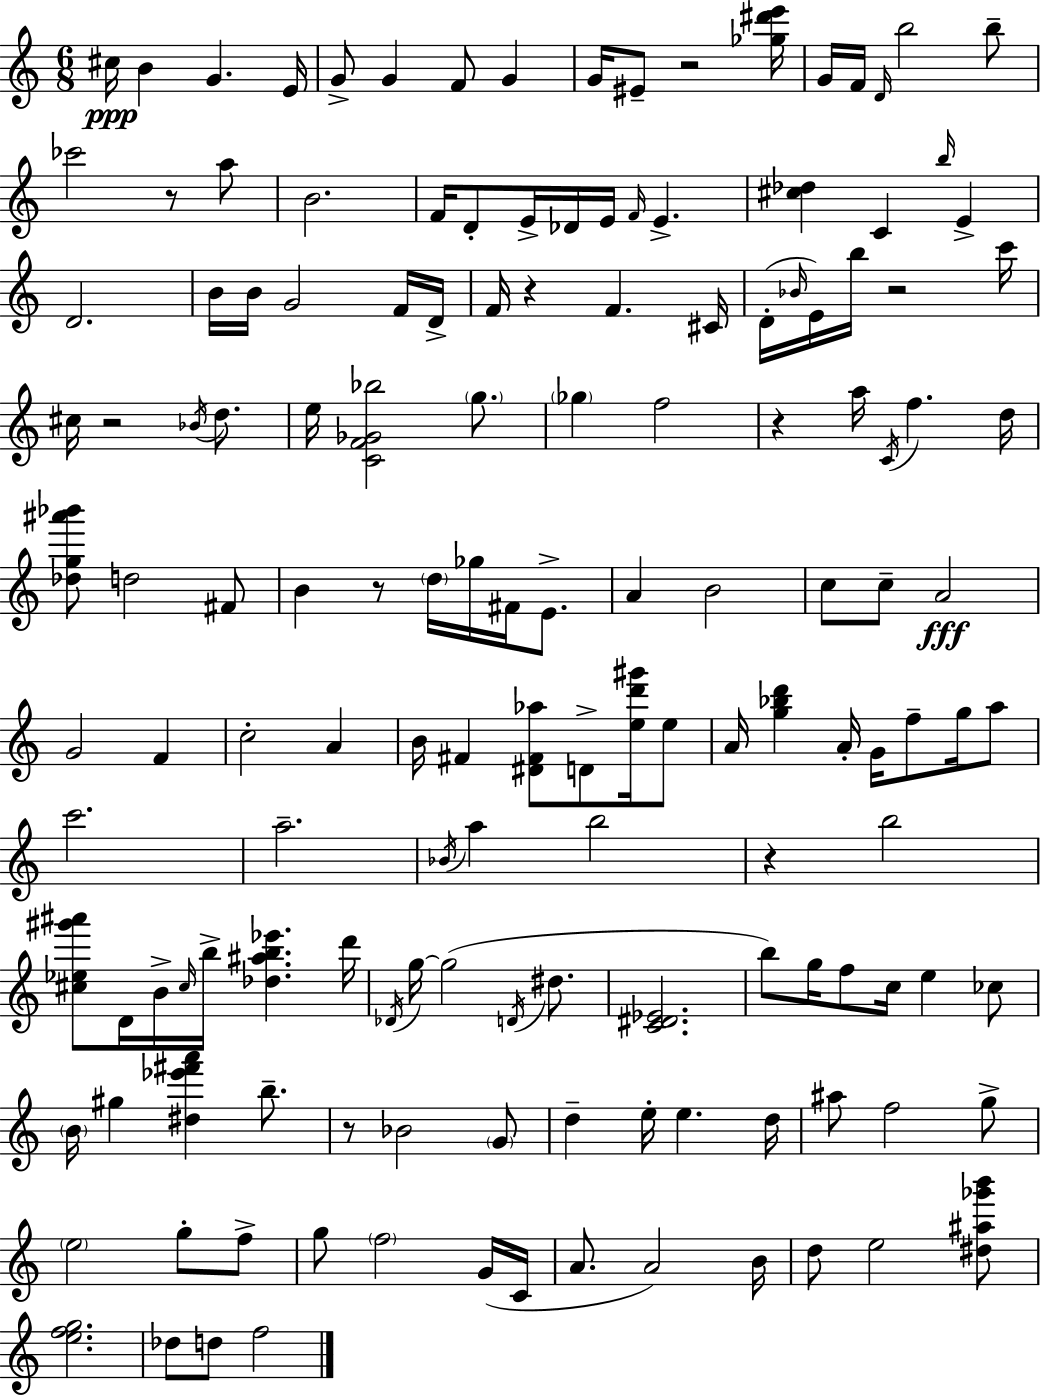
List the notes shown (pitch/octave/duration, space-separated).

C#5/s B4/q G4/q. E4/s G4/e G4/q F4/e G4/q G4/s E#4/e R/h [Gb5,D#6,E6]/s G4/s F4/s {D4/s} B5/h B5/e Cb6/h R/e A5/e B4/h. F4/s D4/e E4/s Db4/s E4/s {F4/s} E4/q. [C#5,Db5]/q C4/q {B5/s} E4/q D4/h. B4/s B4/s G4/h F4/s D4/s F4/s R/q F4/q. C#4/s D4/s {Bb4/s} E4/s B5/s R/h C6/s C#5/s R/h {Bb4/s} D5/e. E5/s [C4,F4,Gb4,Bb5]/h G5/e. Gb5/q F5/h R/q A5/s {C4/s} F5/q. D5/s [Db5,G5,A#6,Bb6]/e D5/h F#4/e B4/q R/e D5/s Gb5/s F#4/s E4/e. A4/q B4/h C5/e C5/e A4/h G4/h F4/q C5/h A4/q B4/s F#4/q [D#4,F#4,Ab5]/e D4/e [E5,D6,G#6]/s E5/e A4/s [G5,Bb5,D6]/q A4/s G4/s F5/e G5/s A5/e C6/h. A5/h. {Bb4/s} A5/q B5/h R/q B5/h [C#5,Eb5,G#6,A#6]/e D4/s B4/s {C#5/s} B5/s [Db5,A#5,B5,Eb6]/q. D6/s {Db4/s} G5/s G5/h {D4/s} D#5/e. [C4,D#4,Eb4]/h. B5/e G5/s F5/e C5/s E5/q Cb5/e B4/s G#5/q [D#5,Eb6,F#6,A6]/q B5/e. R/e Bb4/h G4/e D5/q E5/s E5/q. D5/s A#5/e F5/h G5/e E5/h G5/e F5/e G5/e F5/h G4/s C4/s A4/e. A4/h B4/s D5/e E5/h [D#5,A#5,Gb6,B6]/e [E5,F5,G5]/h. Db5/e D5/e F5/h